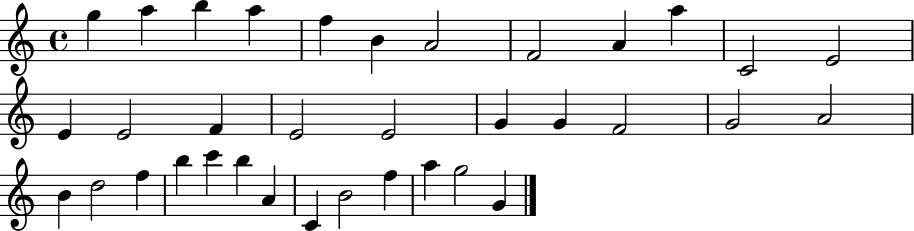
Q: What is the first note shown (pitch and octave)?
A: G5